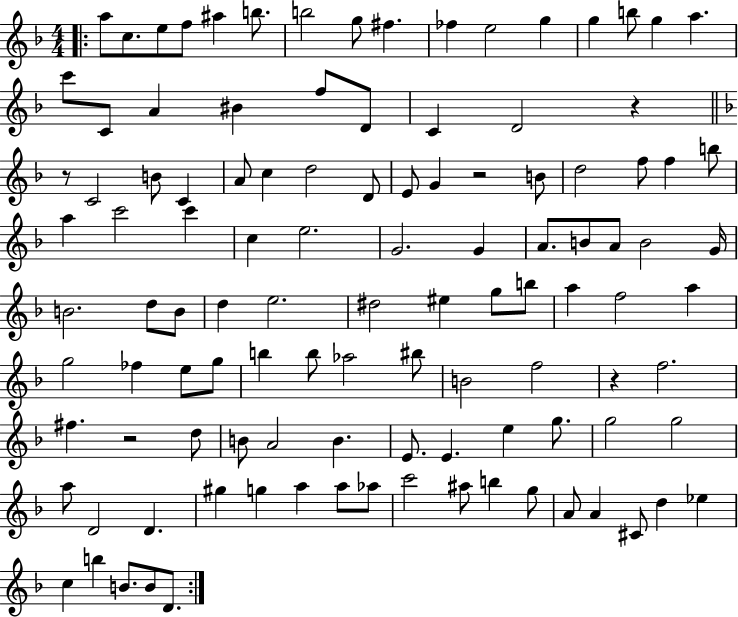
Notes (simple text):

A5/e C5/e. E5/e F5/e A#5/q B5/e. B5/h G5/e F#5/q. Fb5/q E5/h G5/q G5/q B5/e G5/q A5/q. C6/e C4/e A4/q B#4/q F5/e D4/e C4/q D4/h R/q R/e C4/h B4/e C4/q A4/e C5/q D5/h D4/e E4/e G4/q R/h B4/e D5/h F5/e F5/q B5/e A5/q C6/h C6/q C5/q E5/h. G4/h. G4/q A4/e. B4/e A4/e B4/h G4/s B4/h. D5/e B4/e D5/q E5/h. D#5/h E#5/q G5/e B5/e A5/q F5/h A5/q G5/h Fb5/q E5/e G5/e B5/q B5/e Ab5/h B#5/e B4/h F5/h R/q F5/h. F#5/q. R/h D5/e B4/e A4/h B4/q. E4/e. E4/q. E5/q G5/e. G5/h G5/h A5/e D4/h D4/q. G#5/q G5/q A5/q A5/e Ab5/e C6/h A#5/e B5/q G5/e A4/e A4/q C#4/e D5/q Eb5/q C5/q B5/q B4/e. B4/e D4/e.